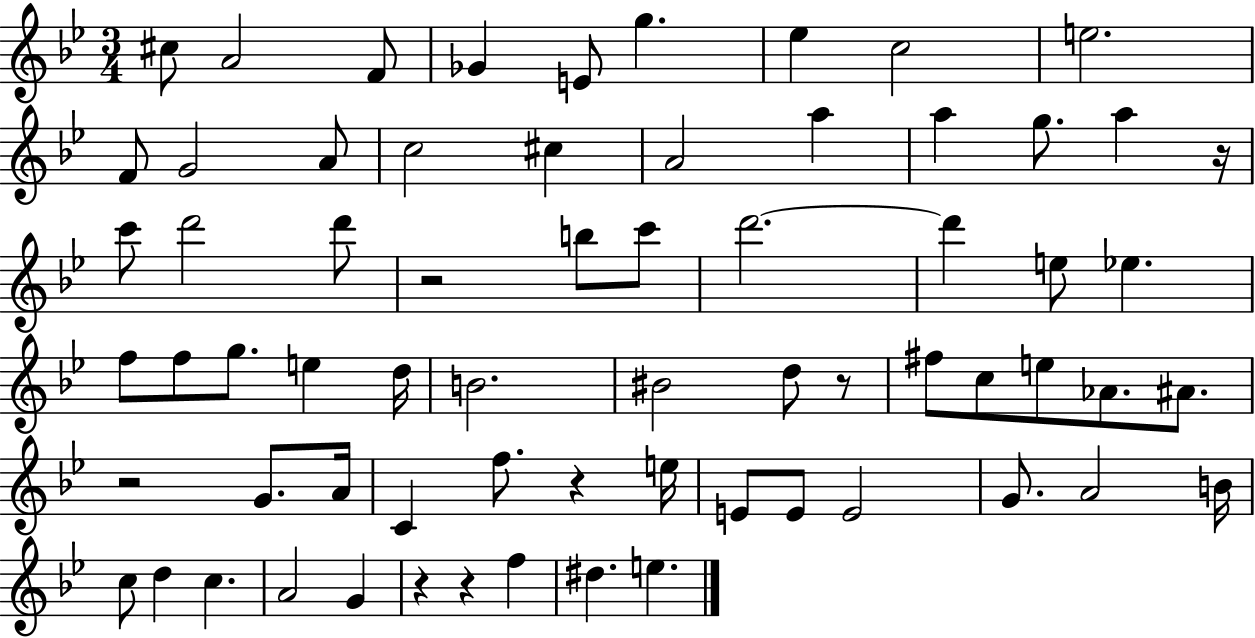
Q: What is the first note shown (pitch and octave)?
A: C#5